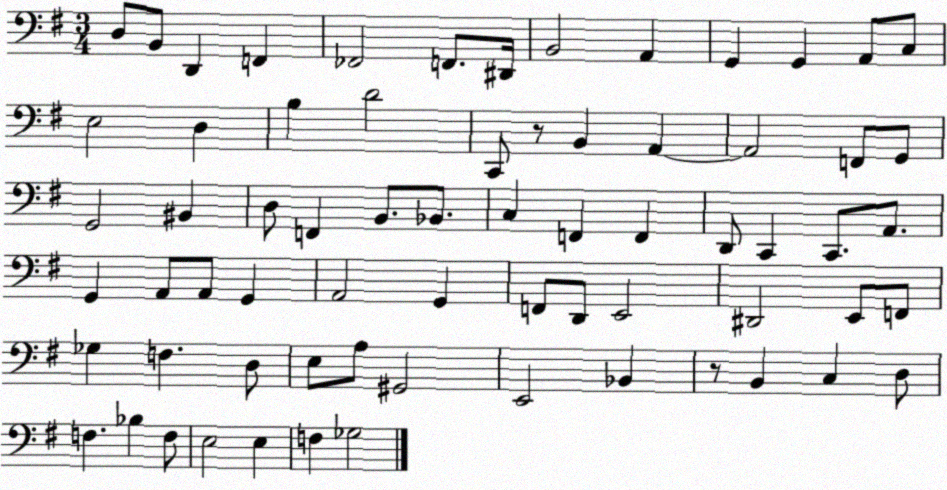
X:1
T:
M:3/4
L:1/8
K:G clef=bass
D, B,, D,,2 =F,,2 | _F,,4 =F,,3/2 ^D,,/2 | B,,4 A,,2 | G,,2 G,,2 A,, C, |
E,4 D,2 | B,2 D4 | C,, z B,,2 A,,2- | A,,4 =F,, G,, |
G,,4 ^B,,2 | D, =F,,2 B,,3/2 _B,,3/2 | C,2 =F,,2 =F,,2 | D,, C,,2 C,,3/2 A,,3/2 |
G,,2 A,, A,, G,,2 | A,,4 G,,2 | =F,, D,, E,,4 | ^D,,4 E,, =F,, |
_G,2 =F,3 D, | E, A, ^G,,4 | E,,4 _B,,2 | z B,,2 C,2 D, |
=F,3 _B,2 =F, | E,4 E,2 | =F,2 _G,4 |]